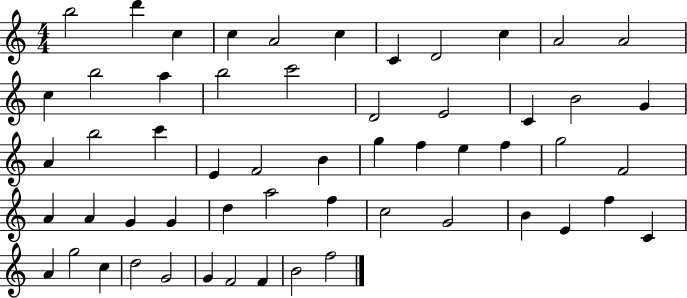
{
  \clef treble
  \numericTimeSignature
  \time 4/4
  \key c \major
  b''2 d'''4 c''4 | c''4 a'2 c''4 | c'4 d'2 c''4 | a'2 a'2 | \break c''4 b''2 a''4 | b''2 c'''2 | d'2 e'2 | c'4 b'2 g'4 | \break a'4 b''2 c'''4 | e'4 f'2 b'4 | g''4 f''4 e''4 f''4 | g''2 f'2 | \break a'4 a'4 g'4 g'4 | d''4 a''2 f''4 | c''2 g'2 | b'4 e'4 f''4 c'4 | \break a'4 g''2 c''4 | d''2 g'2 | g'4 f'2 f'4 | b'2 f''2 | \break \bar "|."
}